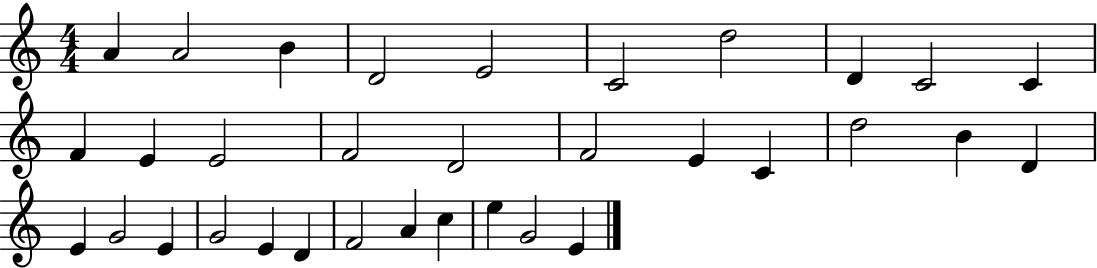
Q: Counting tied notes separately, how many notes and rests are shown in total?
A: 33